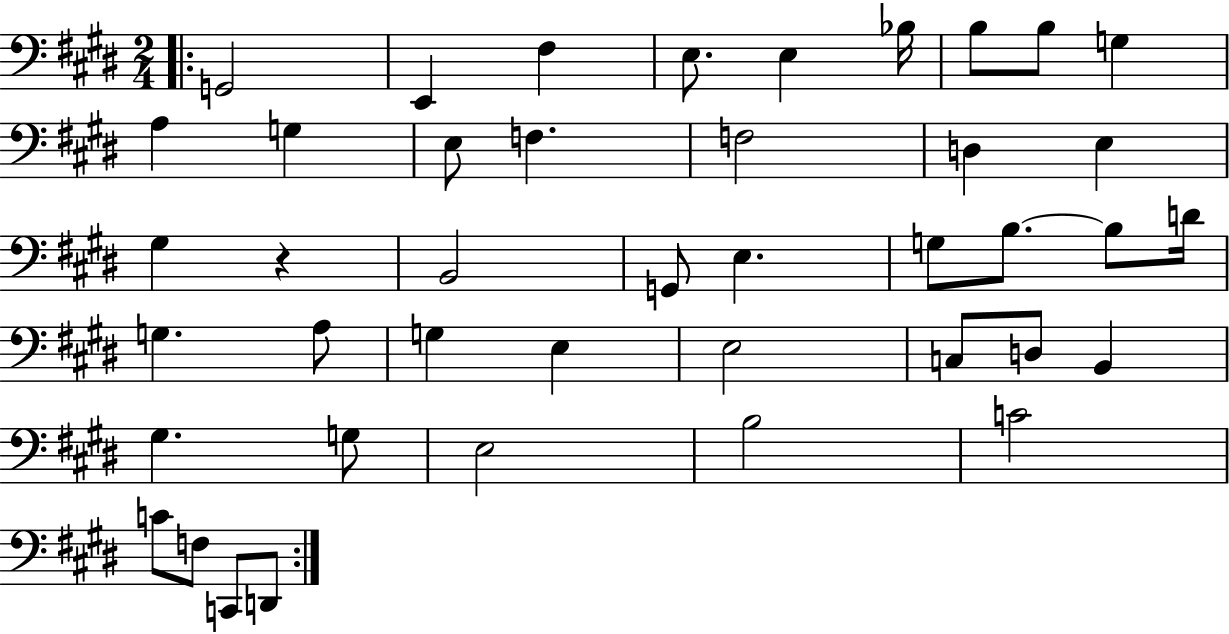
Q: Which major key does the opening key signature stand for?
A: E major